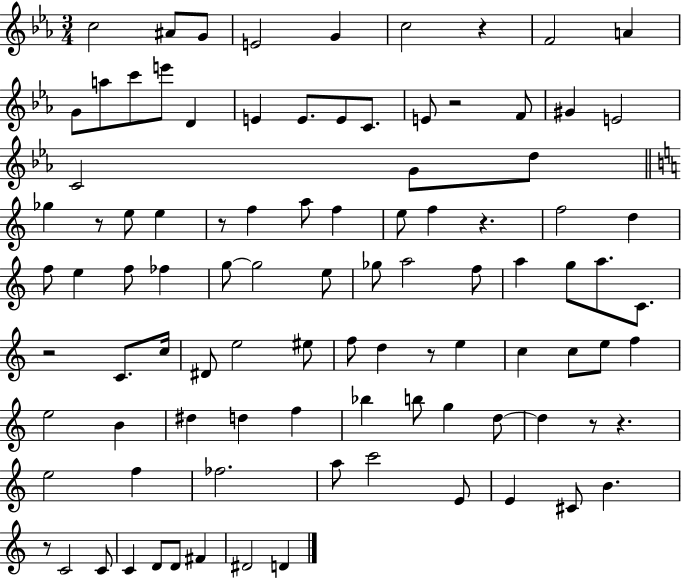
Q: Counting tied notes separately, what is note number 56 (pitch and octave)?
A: E5